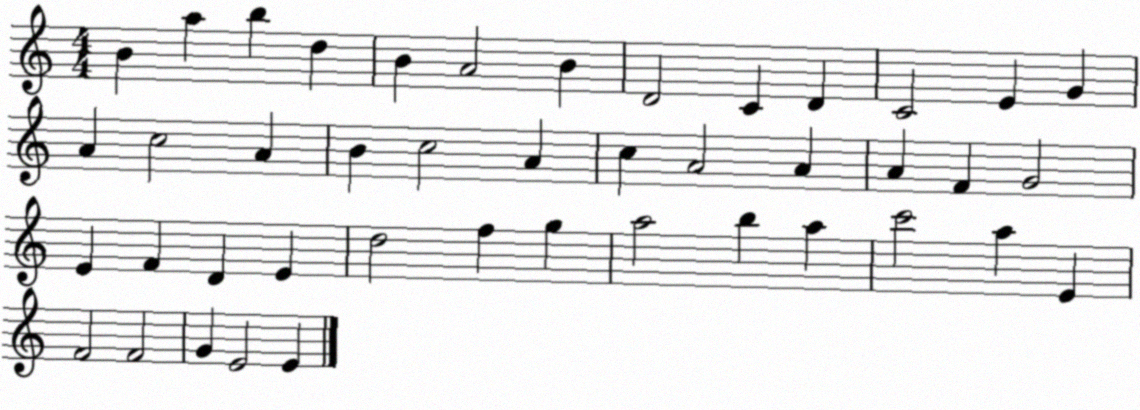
X:1
T:
M:4/4
L:1/8
K:C
B2 a2 b2 d2 | B2 A4 B2 | D4 C2 D2 | C4 E2 G2 |
A2 c4 A2 | B2 c4 A2 | c2 A4 A2 | A2 F2 G4 |
E2 F2 D2 E2 | d4 f2 g2 | a4 b2 a2 | c'4 a2 E2 |
F4 F4 | G2 E4 E2 |]